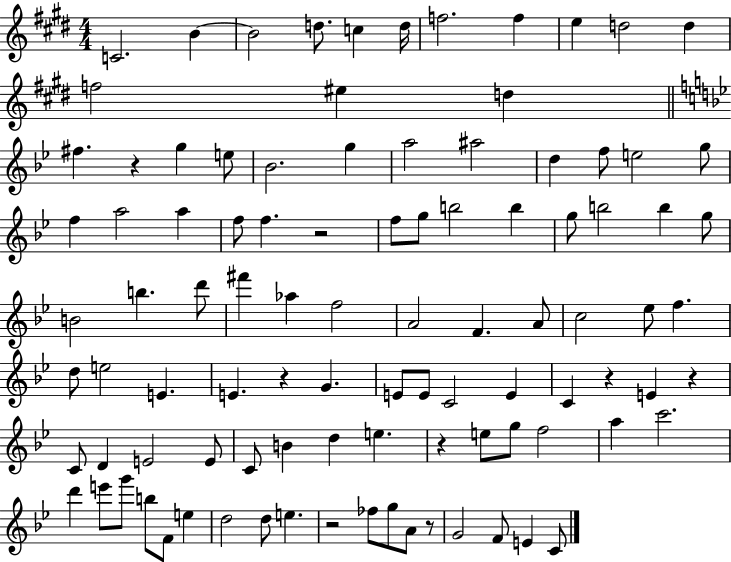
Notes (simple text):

C4/h. B4/q B4/h D5/e. C5/q D5/s F5/h. F5/q E5/q D5/h D5/q F5/h E#5/q D5/q F#5/q. R/q G5/q E5/e Bb4/h. G5/q A5/h A#5/h D5/q F5/e E5/h G5/e F5/q A5/h A5/q F5/e F5/q. R/h F5/e G5/e B5/h B5/q G5/e B5/h B5/q G5/e B4/h B5/q. D6/e F#6/q Ab5/q F5/h A4/h F4/q. A4/e C5/h Eb5/e F5/q. D5/e E5/h E4/q. E4/q. R/q G4/q. E4/e E4/e C4/h E4/q C4/q R/q E4/q R/q C4/e D4/q E4/h E4/e C4/e B4/q D5/q E5/q. R/q E5/e G5/e F5/h A5/q C6/h. D6/q E6/e G6/e B5/e F4/e E5/q D5/h D5/e E5/q. R/h Fb5/e G5/e A4/e R/e G4/h F4/e E4/q C4/e